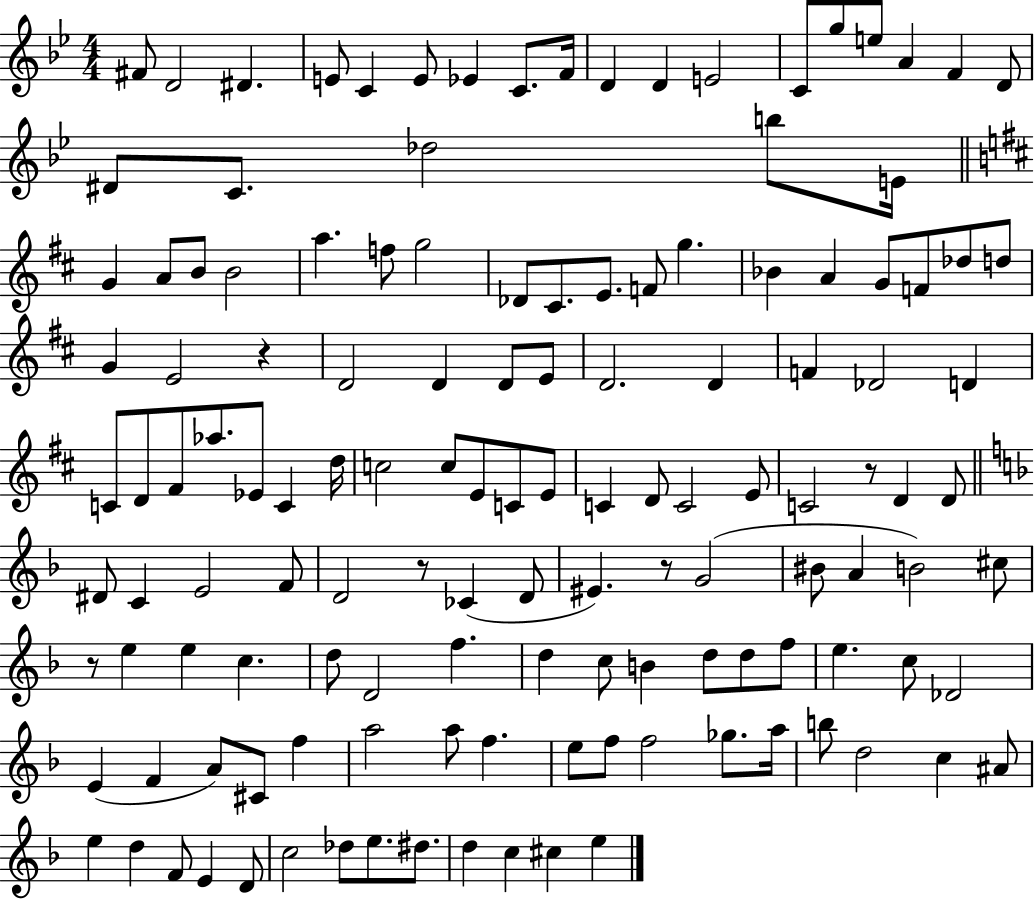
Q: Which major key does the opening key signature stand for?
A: Bb major